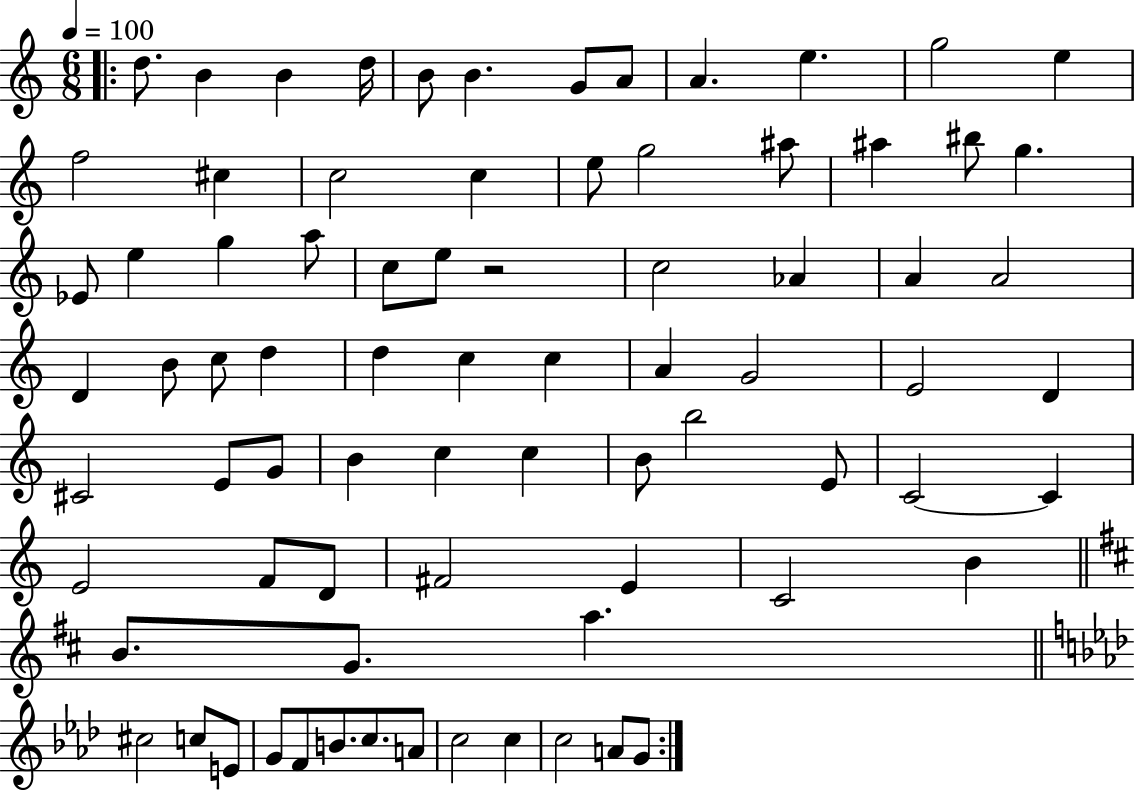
{
  \clef treble
  \numericTimeSignature
  \time 6/8
  \key c \major
  \tempo 4 = 100
  \repeat volta 2 { \bar ".|:" d''8. b'4 b'4 d''16 | b'8 b'4. g'8 a'8 | a'4. e''4. | g''2 e''4 | \break f''2 cis''4 | c''2 c''4 | e''8 g''2 ais''8 | ais''4 bis''8 g''4. | \break ees'8 e''4 g''4 a''8 | c''8 e''8 r2 | c''2 aes'4 | a'4 a'2 | \break d'4 b'8 c''8 d''4 | d''4 c''4 c''4 | a'4 g'2 | e'2 d'4 | \break cis'2 e'8 g'8 | b'4 c''4 c''4 | b'8 b''2 e'8 | c'2~ c'4 | \break e'2 f'8 d'8 | fis'2 e'4 | c'2 b'4 | \bar "||" \break \key d \major b'8. g'8. a''4. | \bar "||" \break \key aes \major cis''2 c''8 e'8 | g'8 f'8 b'8. c''8. a'8 | c''2 c''4 | c''2 a'8 g'8 | \break }
}